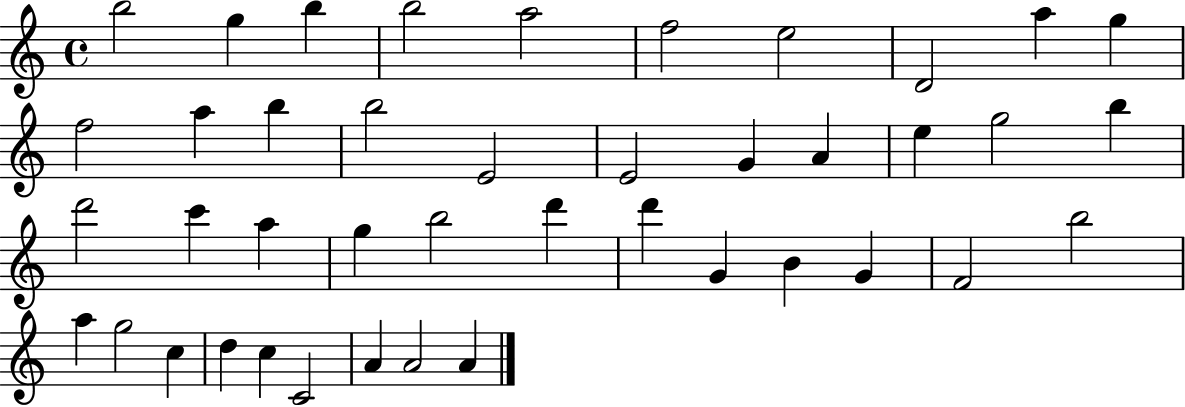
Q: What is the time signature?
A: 4/4